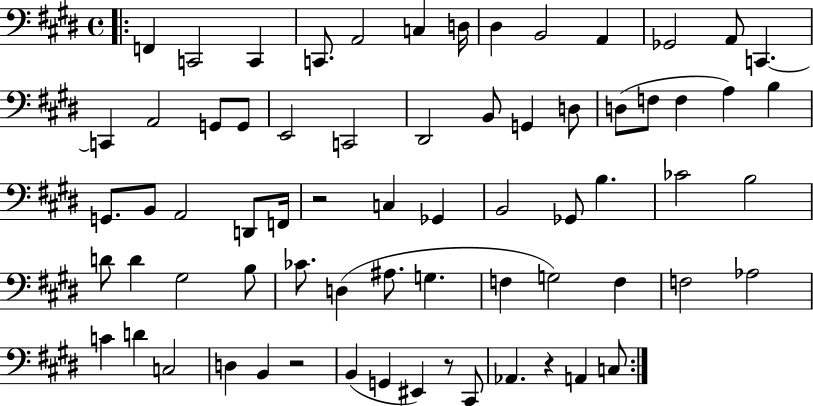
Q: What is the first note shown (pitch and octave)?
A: F2